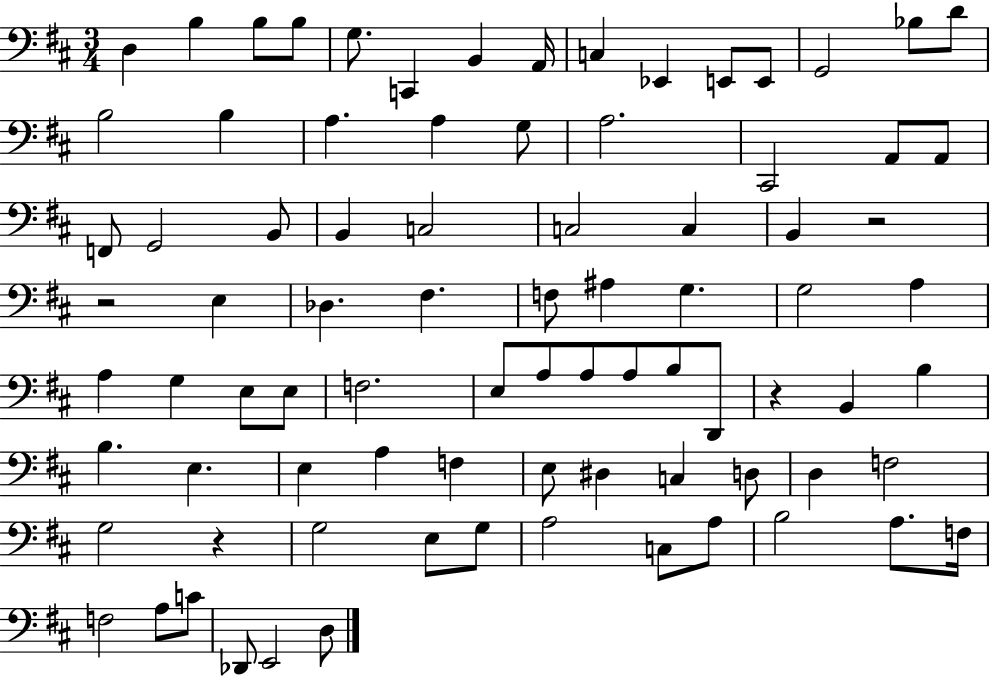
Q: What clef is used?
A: bass